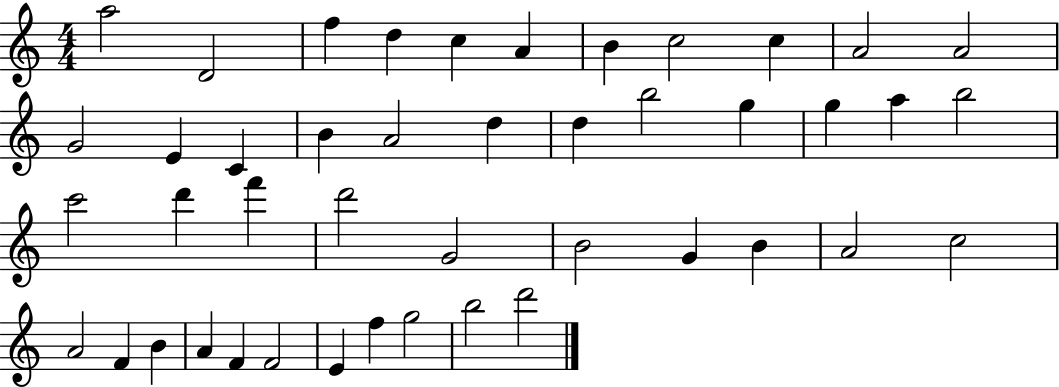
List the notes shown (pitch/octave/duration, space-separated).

A5/h D4/h F5/q D5/q C5/q A4/q B4/q C5/h C5/q A4/h A4/h G4/h E4/q C4/q B4/q A4/h D5/q D5/q B5/h G5/q G5/q A5/q B5/h C6/h D6/q F6/q D6/h G4/h B4/h G4/q B4/q A4/h C5/h A4/h F4/q B4/q A4/q F4/q F4/h E4/q F5/q G5/h B5/h D6/h